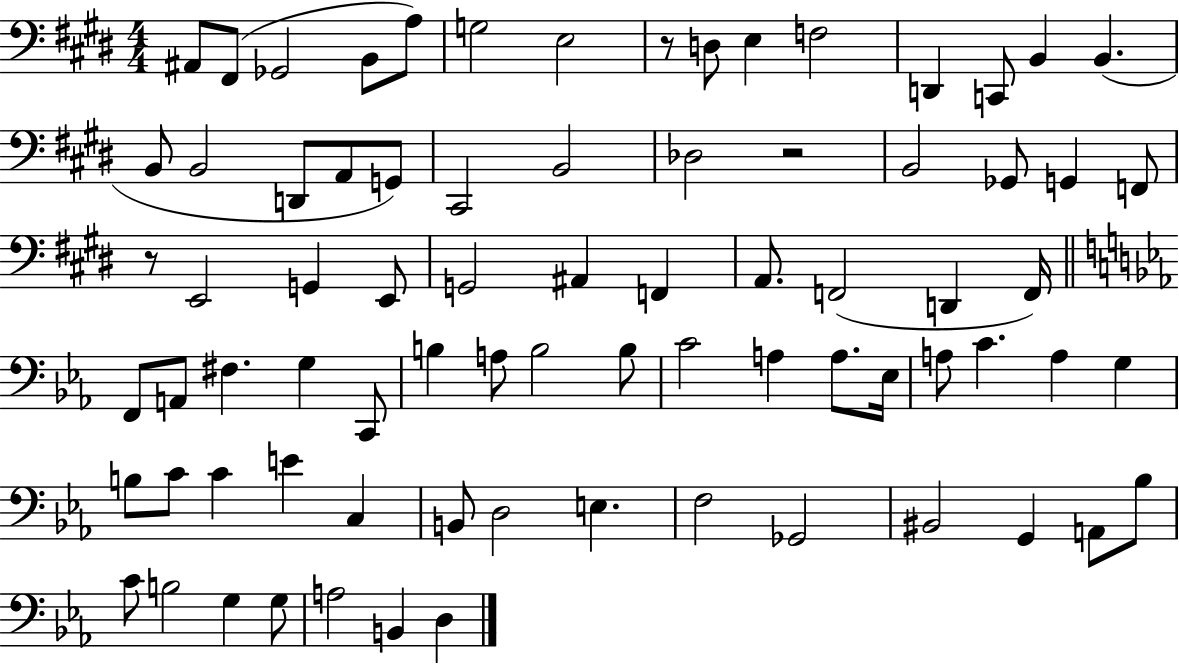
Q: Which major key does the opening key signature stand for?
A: E major